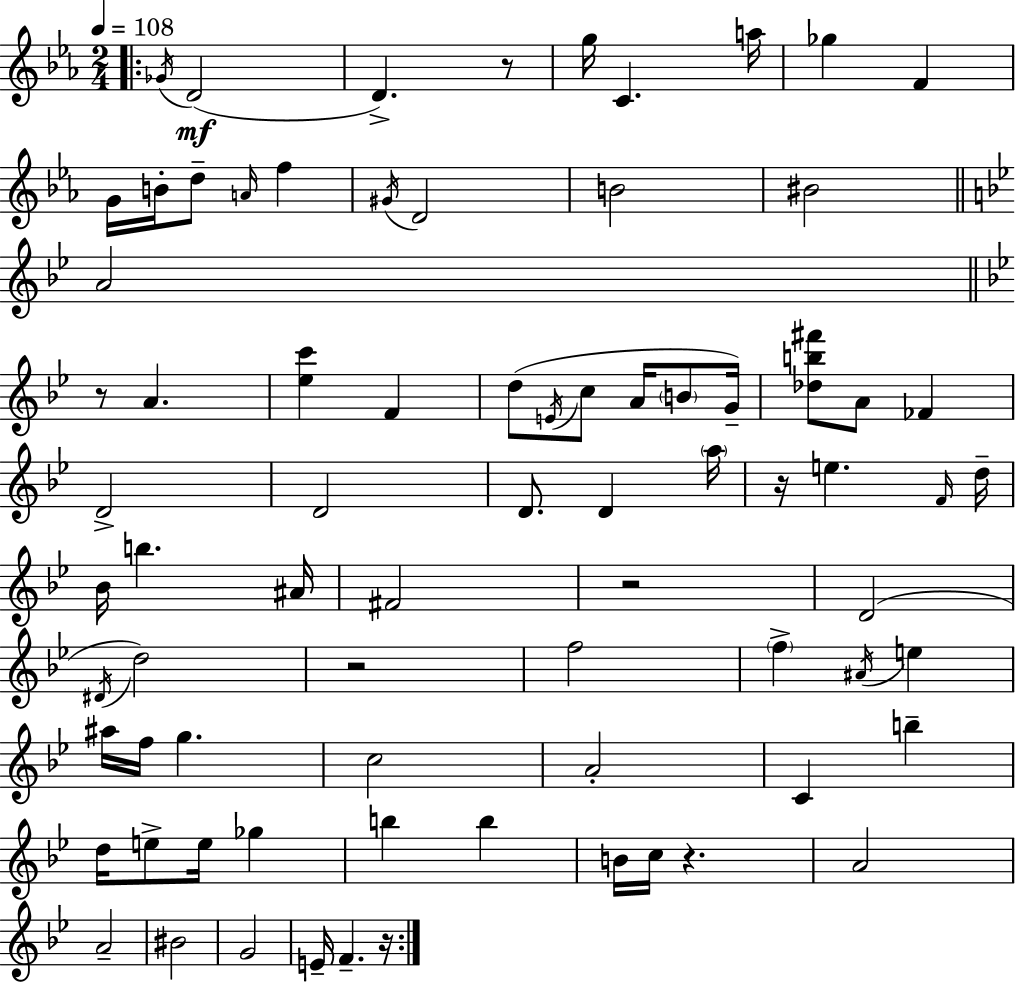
{Gb4/s} D4/h D4/q. R/e G5/s C4/q. A5/s Gb5/q F4/q G4/s B4/s D5/e {A4/s} F5/q {G#4/s} D4/h B4/h B#4/h A4/h R/e A4/q. [Eb5,C6]/q F4/q D5/e {E4/s} C5/e A4/s B4/e G4/s [Db5,B5,F#6]/e A4/e Fb4/q D4/h D4/h D4/e. D4/q A5/s R/s E5/q. {F4/s} D5/s Bb4/s B5/q. A#4/s F#4/h R/h D4/h {D#4/s} D5/h R/h F5/h F5/q {A#4/s} E5/q A#5/s F5/s G5/q. C5/h A4/h C4/q B5/q D5/s E5/e E5/s Gb5/q B5/q B5/q B4/s C5/s R/q. A4/h A4/h B#4/h G4/h E4/s F4/q. R/s